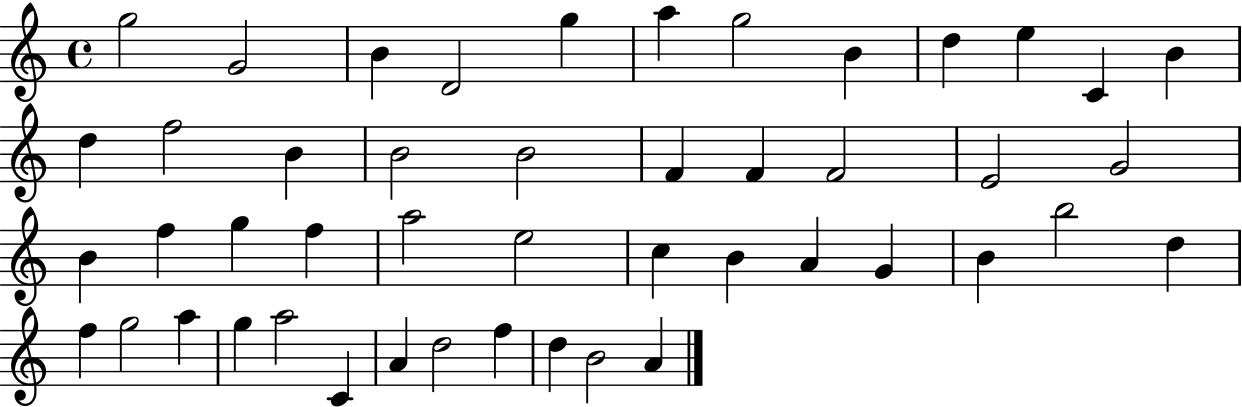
G5/h G4/h B4/q D4/h G5/q A5/q G5/h B4/q D5/q E5/q C4/q B4/q D5/q F5/h B4/q B4/h B4/h F4/q F4/q F4/h E4/h G4/h B4/q F5/q G5/q F5/q A5/h E5/h C5/q B4/q A4/q G4/q B4/q B5/h D5/q F5/q G5/h A5/q G5/q A5/h C4/q A4/q D5/h F5/q D5/q B4/h A4/q